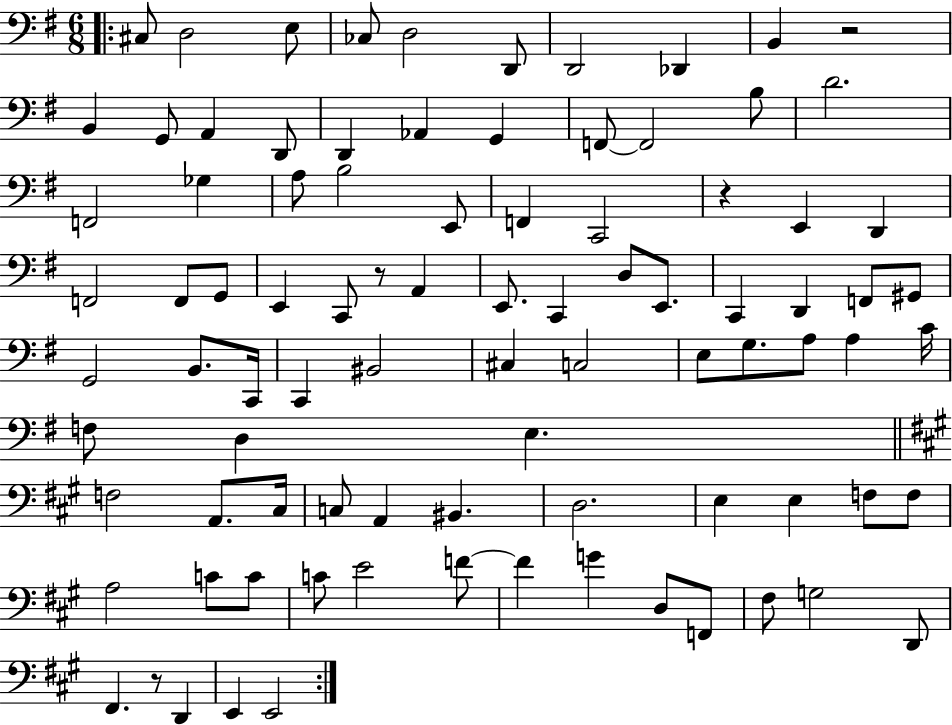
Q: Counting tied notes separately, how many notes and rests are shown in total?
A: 90